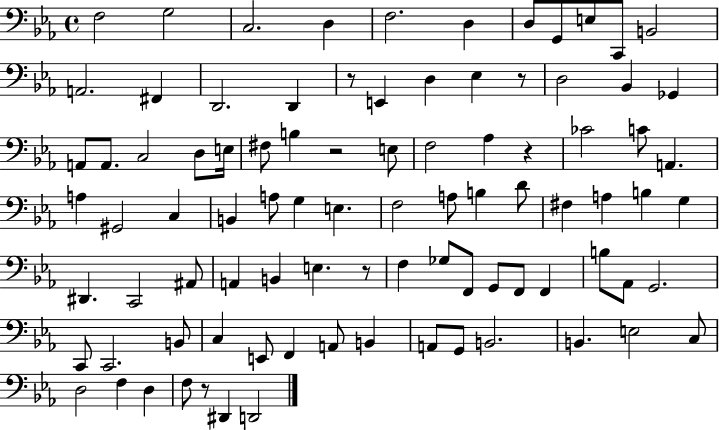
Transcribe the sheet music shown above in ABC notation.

X:1
T:
M:C
L:1/8
K:Eb clef=bass
F,4 G,4 | C,6 D,2 | F,6 D,2 | D, G,, =E, C,, =B,,4 |
=A,,6 ^F,,2 | D,,6 D,,2 | z =E,,2 D,2 _E,2 z | D,4 B,,2 _G,,2 |
=A,, =A,,3/2 C,4 D, =E,/2 | ^F, =B,2 z4 =E, | F,4 A,2 z2 | _C4 =C =A,,3 |
=A,2 ^G,,4 C,2 | =B,,2 =A, G,2 =E,3 | F,4 =A, =B,2 D | ^F,2 =A,2 =B,2 G,2 |
^D,,3 C,,4 ^A,, | =A,,2 =B,,2 =E,3 z | F,2 _G, F,, =G,, F,, F,,2 | =B, A,, G,,6 |
C,, C,,6 =B,, | C,2 =E,, F,,2 =A,, =B,,2 | =A,, G,, =B,,6 | =B,,3 =E,4 C, |
D,4 F,2 D,2 | F, z ^D,,2 =D,,4 |]